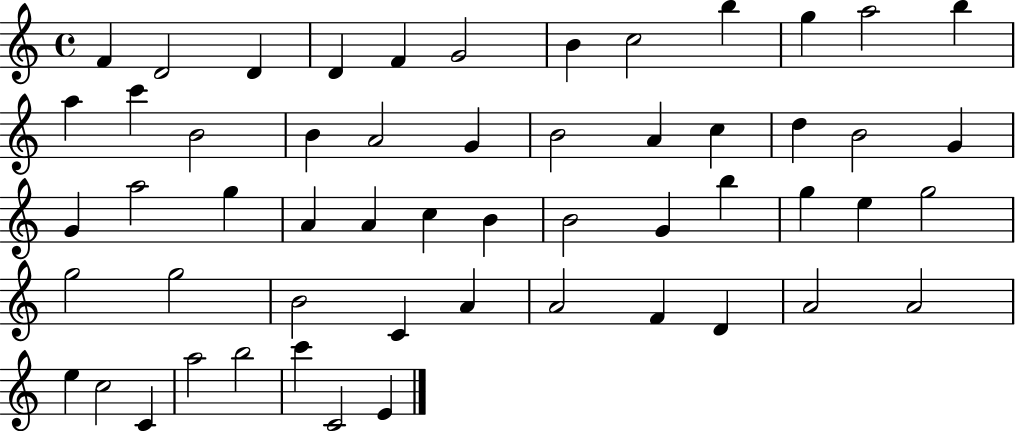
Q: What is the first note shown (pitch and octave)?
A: F4